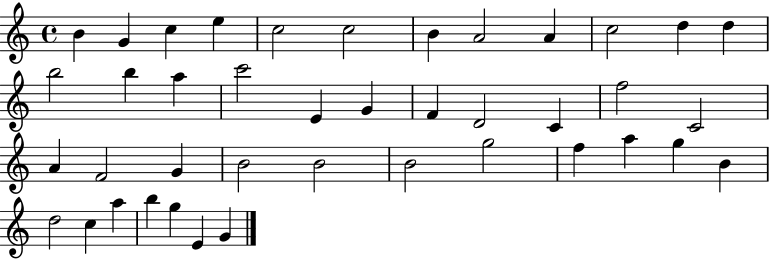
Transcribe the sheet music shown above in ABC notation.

X:1
T:
M:C
L:1/8
K:C
B2 G2 c2 e2 | c4 c4 | B2 A4 A2 | c4 d2 d2 |
b4 b2 a2 | c'4 E2 G2 | F2 D4 C2 | f4 C4 |
A2 F4 G2 | B4 B4 | B4 g4 | f2 a2 g2 B2 |
d4 c2 a2 | b2 g2 E2 G2 |]